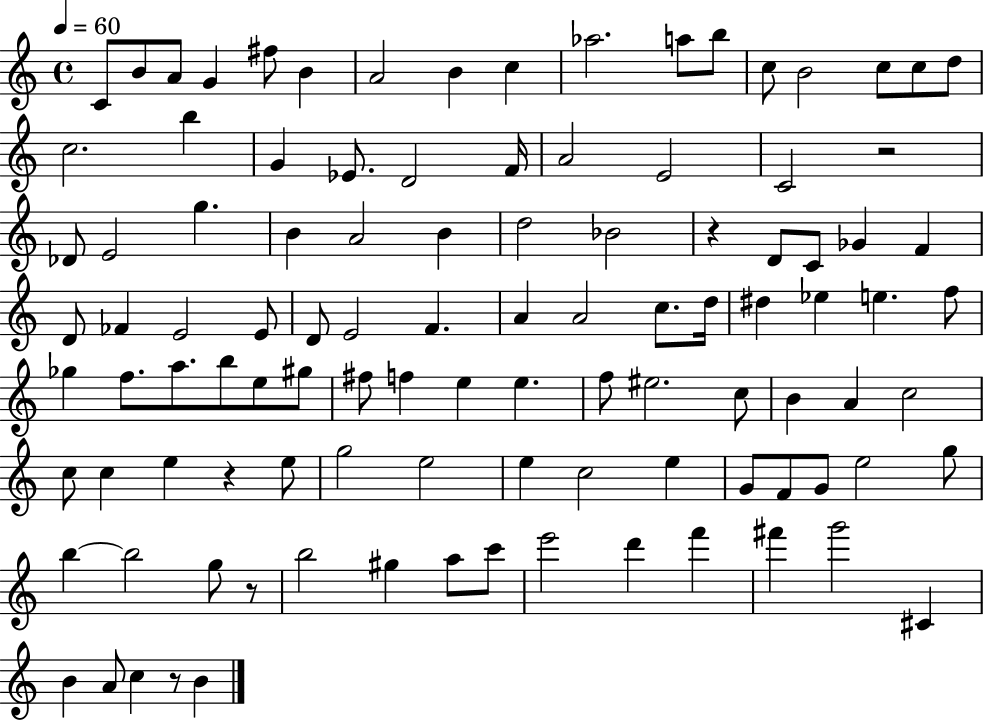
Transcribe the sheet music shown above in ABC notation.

X:1
T:
M:C
L:1/8
Q:1/4=60
K:C
C B A G2 ^f B2 | A4 B2 c2 | _a6 =a b | c B4 c c d |
c6 b2 | G2 _E3/2 D4 F/2 | A4 E4 | C4 z4 |
_D E4 g3 | B2 A4 B2 | d4 _B4 | z2 D C _G2 F2 |
D _F2 E4 E | D E4 F3 | A2 A4 c3/2 d/2 | ^d2 _e2 =e3 f |
_g2 f3/2 a3/2 b e ^g | ^f =f2 e2 e3 | f ^e6 c | B2 A2 c4 |
c c2 e2 z2 e | g4 e4 | e2 c4 e2 | G F G e4 g |
b2- b4 g z | b4 ^g2 a c' | e'4 d'2 f'2 | ^f'2 g'4 ^C2 |
B2 A c2 z B2 |]